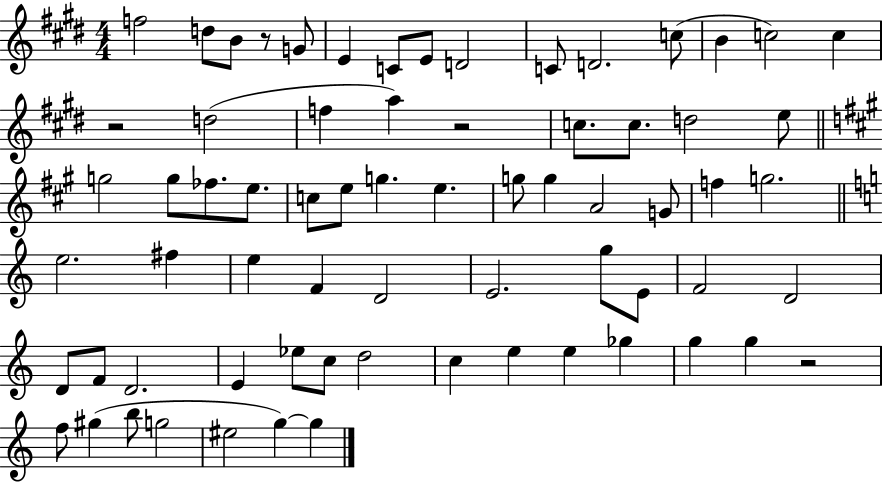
{
  \clef treble
  \numericTimeSignature
  \time 4/4
  \key e \major
  f''2 d''8 b'8 r8 g'8 | e'4 c'8 e'8 d'2 | c'8 d'2. c''8( | b'4 c''2) c''4 | \break r2 d''2( | f''4 a''4) r2 | c''8. c''8. d''2 e''8 | \bar "||" \break \key a \major g''2 g''8 fes''8. e''8. | c''8 e''8 g''4. e''4. | g''8 g''4 a'2 g'8 | f''4 g''2. | \break \bar "||" \break \key c \major e''2. fis''4 | e''4 f'4 d'2 | e'2. g''8 e'8 | f'2 d'2 | \break d'8 f'8 d'2. | e'4 ees''8 c''8 d''2 | c''4 e''4 e''4 ges''4 | g''4 g''4 r2 | \break f''8 gis''4( b''8 g''2 | eis''2 g''4~) g''4 | \bar "|."
}